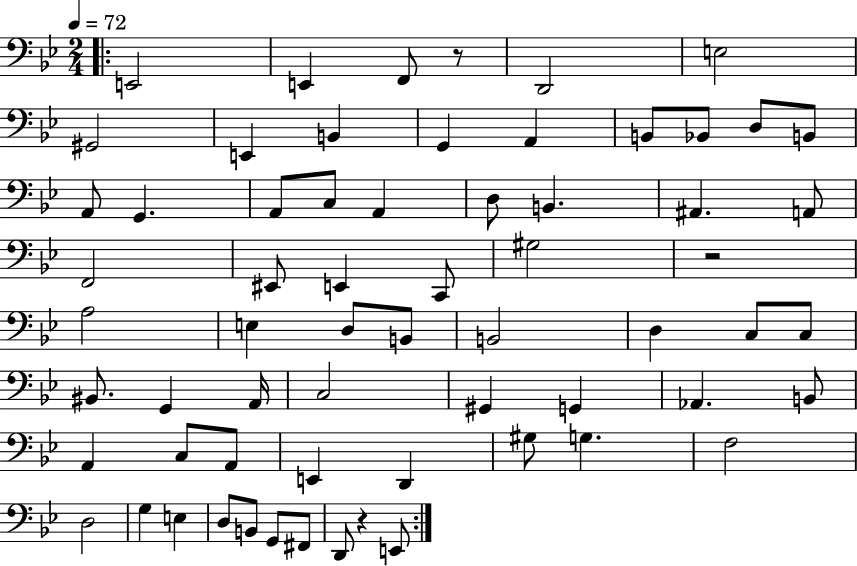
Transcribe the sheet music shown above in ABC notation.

X:1
T:
M:2/4
L:1/8
Q:1/4=72
K:Bb clef=bass
|: =E,,4 | =E,,2 F,, z | D,,4 | =E,4 |
^G,,4 | =E,,2 =B,,2 | G,,2 A,,2 | =B,, _B,, D, =B,, |
A,, G,,3 | A,, C, A,,2 | D, =B,,3 | ^A,,3 =A,, |
F,,4 | ^E,, =E,,2 C,, | ^G,4 | z4 |
A,4 | =E,2 D, =B,, | =B,,4 | D,2 C, C, |
^B,,3/2 G,,2 A,,/2 | C,4 | ^G,,2 =G,,2 | _A,,3 =B,, |
A,,2 C, A,, | =E,,2 D,,2 | ^G, =G,3 | F,4 |
D,4 | G,2 =E,2 | D, =B,, G,, ^F,, | D,, z2 =E,, :|